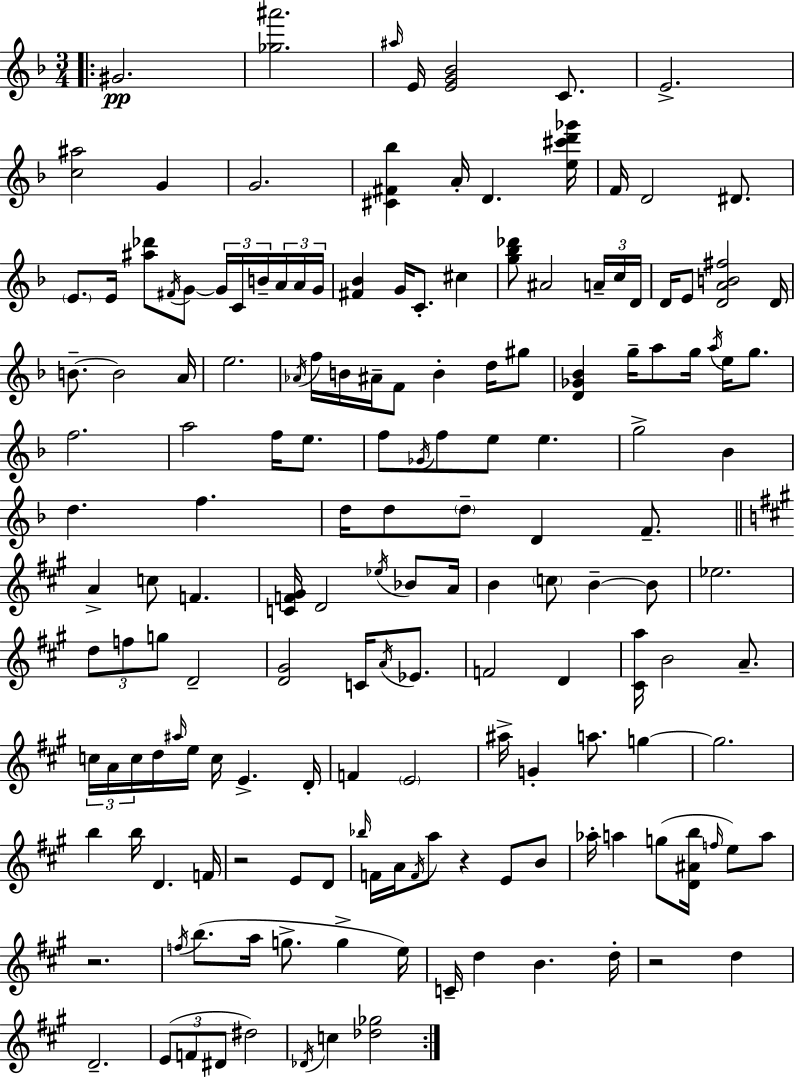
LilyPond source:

{
  \clef treble
  \numericTimeSignature
  \time 3/4
  \key f \major
  \repeat volta 2 { \bar ".|:" gis'2.\pp | <ges'' ais'''>2. | \grace { ais''16 } e'16 <e' g' bes'>2 c'8. | e'2.-> | \break <c'' ais''>2 g'4 | g'2. | <cis' fis' bes''>4 a'16-. d'4. <e'' cis''' d''' ges'''>16 | f'16 d'2 dis'8. | \break \parenthesize e'8. e'16 <ais'' des'''>8 \acciaccatura { fis'16 } g'8~ \tuplet 3/2 { g'16 c'16 b'16-- } \tuplet 3/2 { a'16 a'16 g'16 } | <fis' bes'>4 g'16 c'8.-. cis''4 | <g'' bes'' des'''>8 ais'2 \tuplet 3/2 { a'16-- c''16 d'16 } | d'16 e'8 <d' a' b' fis''>2 d'16 | \break b'8.--~ b'2 a'16 | e''2. | \acciaccatura { aes'16 } f''16 b'16 ais'16-- f'8 b'4-. d''16 gis''8 | <d' ges' bes'>4 g''16-- a''8 g''16 \acciaccatura { a''16 } e''16 g''8. | \break f''2. | a''2 f''16 e''8. | f''8 \acciaccatura { ges'16 } f''8 e''8 e''4. | g''2-> bes'4 | \break d''4. f''4. | d''16 d''8 \parenthesize d''8-- d'4 f'8.-- | \bar "||" \break \key a \major a'4-> c''8 f'4. | <c' f' gis'>16 d'2 \acciaccatura { ees''16 } bes'8 a'16 | b'4 \parenthesize c''8 b'4--~ b'8 | ees''2. | \break \tuplet 3/2 { d''8 f''8 g''8 } d'2-- | <d' gis'>2 c'16 \acciaccatura { a'16 } ees'8. | f'2 d'4 | <cis' a''>16 b'2 a'8.-- | \break \tuplet 3/2 { c''16 a'16 c''16 } d''16 \grace { ais''16 } e''16 c''16 e'4.-> d'16-. | f'4 \parenthesize e'2 | ais''16-> g'4-. a''8. g''4~ | g''2. | \break b''4 b''16 d'4. f'16 | r2 e'8 d'8 | \grace { bes''16 } f'16 a'16 \acciaccatura { f'16 } a''8 r4 e'8 b'8 | aes''16-. a''4 g''8( <d' ais' b''>16 \grace { f''16 } e''8) a''8 | \break r2. | \acciaccatura { f''16 }( b''8. a''16 g''8.-> g''4-> e''16) | c'16-- d''4 b'4. d''16-. | r2 d''4 | \break d'2.-- | \tuplet 3/2 { e'8( f'8 dis'8 } dis''2) | \acciaccatura { des'16 } c''4 <des'' ges''>2 | }
}